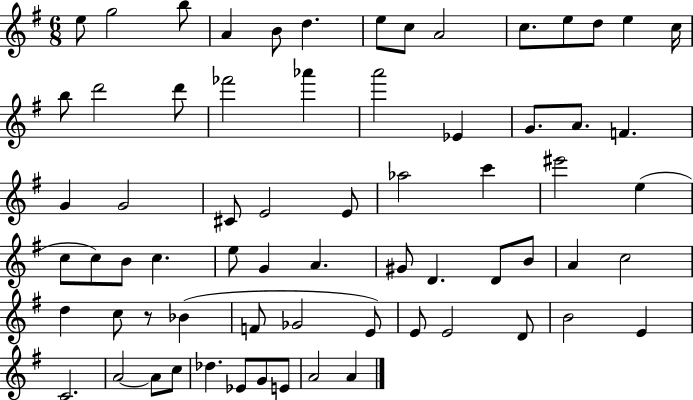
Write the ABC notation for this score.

X:1
T:
M:6/8
L:1/8
K:G
e g4 b | A2 B d3 | e c A4 | c3/2 e d e2 c/2 |
b d'4 d' | _f'4 _a'2 | a'4 _E2 | G3/2 A3/2 =F3 |
G2 G4 | ^C E4 E | _a4 c'2 | ^e'4 (=e2 |
c c) B c3 | e G2 A3 | ^G D3 D B | A2 c4 |
d2 c z (_B2 | =F _G4 E) | E E4 D | B4 E2 |
C6 | A4- A c | _d3 _E G =E | A4 A2 |]